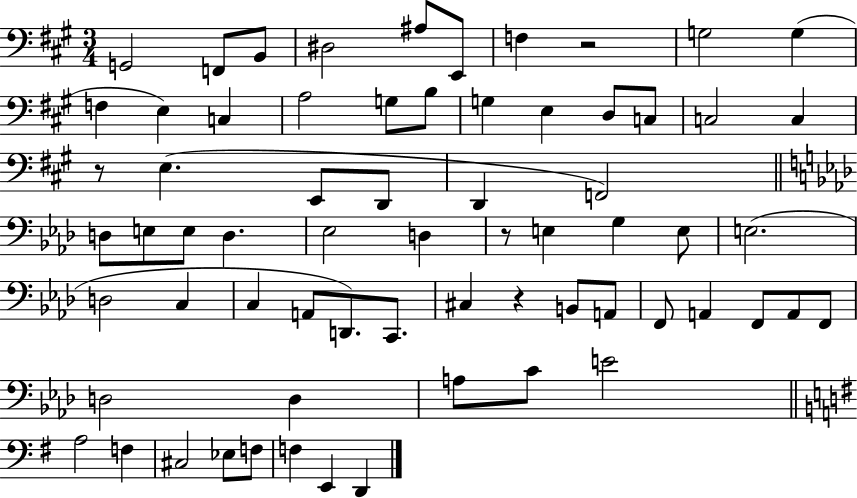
G2/h F2/e B2/e D#3/h A#3/e E2/e F3/q R/h G3/h G3/q F3/q E3/q C3/q A3/h G3/e B3/e G3/q E3/q D3/e C3/e C3/h C3/q R/e E3/q. E2/e D2/e D2/q F2/h D3/e E3/e E3/e D3/q. Eb3/h D3/q R/e E3/q G3/q E3/e E3/h. D3/h C3/q C3/q A2/e D2/e. C2/e. C#3/q R/q B2/e A2/e F2/e A2/q F2/e A2/e F2/e D3/h D3/q A3/e C4/e E4/h A3/h F3/q C#3/h Eb3/e F3/e F3/q E2/q D2/q